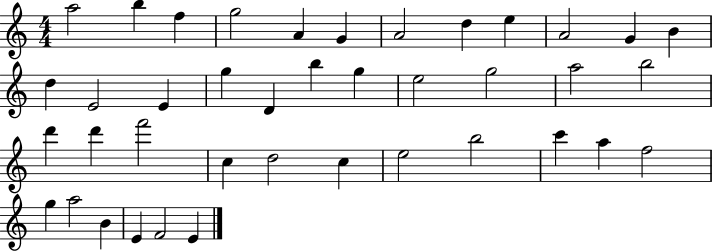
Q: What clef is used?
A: treble